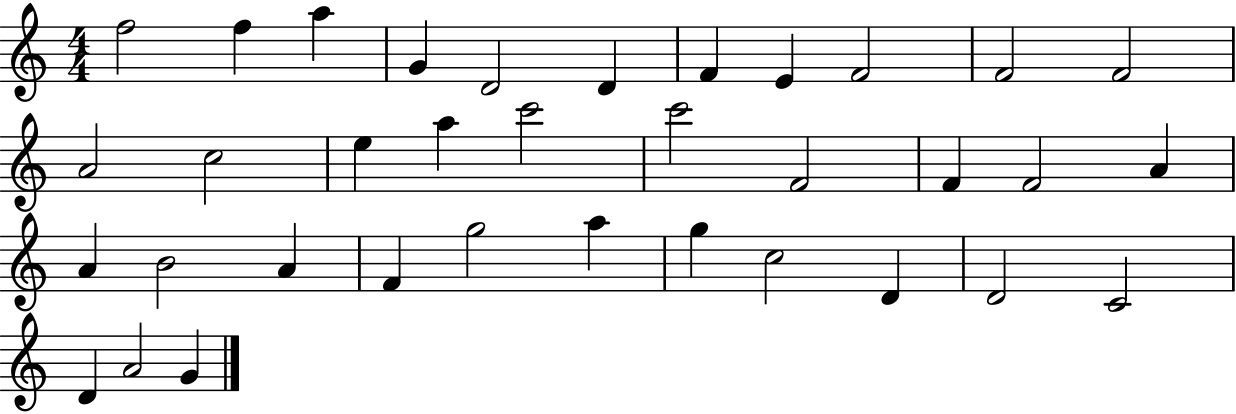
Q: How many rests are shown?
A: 0